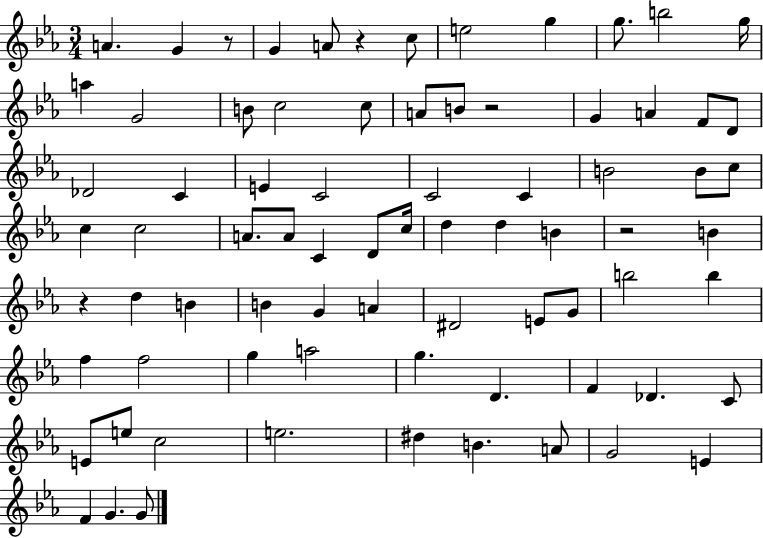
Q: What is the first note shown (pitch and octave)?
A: A4